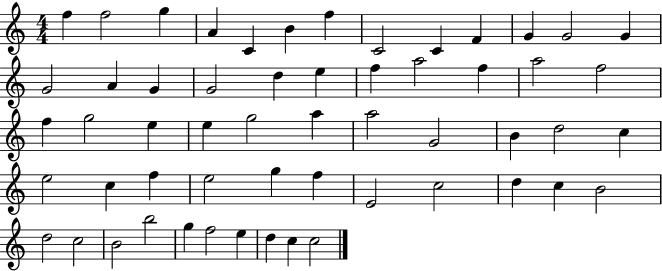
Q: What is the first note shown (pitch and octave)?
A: F5